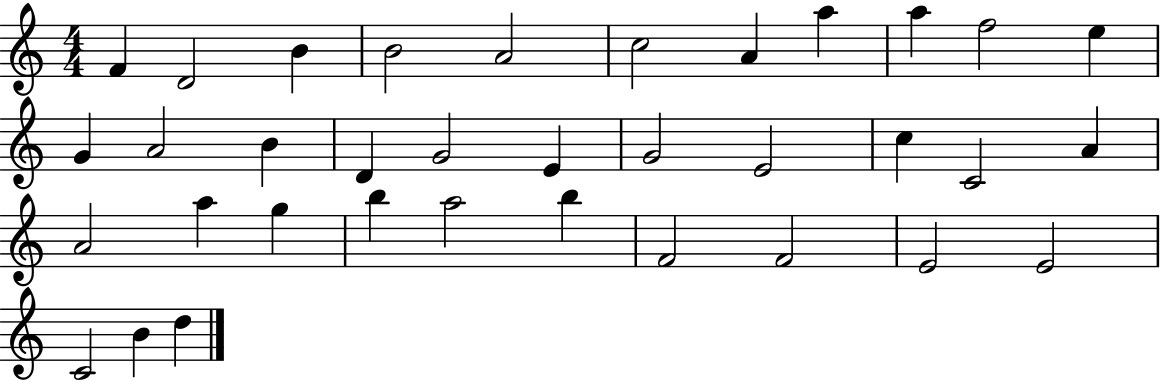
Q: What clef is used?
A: treble